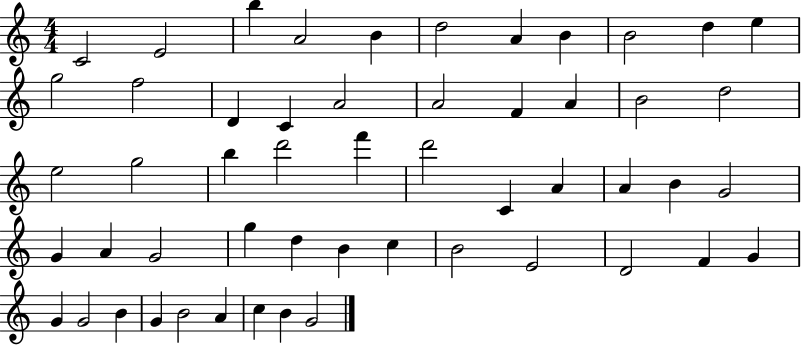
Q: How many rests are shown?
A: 0